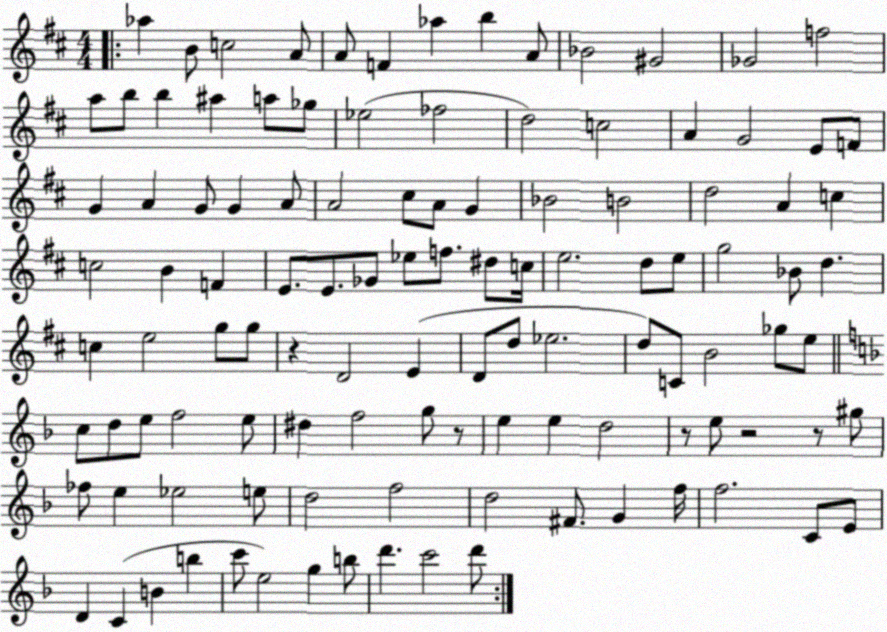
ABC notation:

X:1
T:
M:4/4
L:1/8
K:D
|: _a2 B =c4 =A | A =F2 _a2 b2 =A | _B4 ^G4 | _G4 =f4 |
a b b2 ^a2 =a _g | (_e4 _f4 | d4) =c4 | A2 G4 E =F |
G2 A2 G G2 A | A4 c A G2 | _B4 =B4 | d4 A2 =c2 |
=c4 B2 =F2 | E3/2 E3/2 _G _e =f3/2 ^d =c/2 | e6 d e | g4 _B d3 |
=c2 e4 g g | z2 D4 (E2 | D d _e6 | d) =C B4 _g e ||
K:F
c d e f4 e | ^d2 f4 g z | e2 e2 d4 | z e z4 z ^g |
_f e2 _e4 =e | d4 f4 | d4 ^F3/2 G2 =f/2 | f6 C E |
D2 (C2 =B2 =b2 | c' e4) g2 =b | d'3 c'4 d' :|